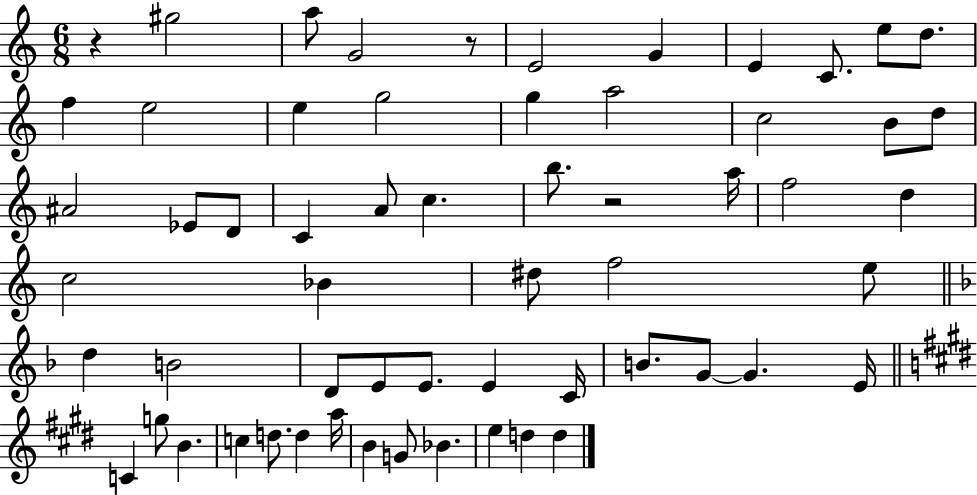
X:1
T:
M:6/8
L:1/8
K:C
z2 ^g4 | a G4 z | E4 G2 | E2 C3/2 e d3/2 |
f2 e4 | e2 g4 | g2 a4 | c4 B d |
^A4 _E D | C2 A c3 | b3/2 z4 a/2 | f4 d2 |
c4 _B2 | ^d f4 e ||
K:F
d2 =B4 | D E E3/2 E2 C/2 | =B3/2 G- G3 E/2 ||
K:E
=C2 =g B3 | =c2 =d3/2 =d2 a/2 | B2 =G _B3 | e2 =d2 =d2 |]